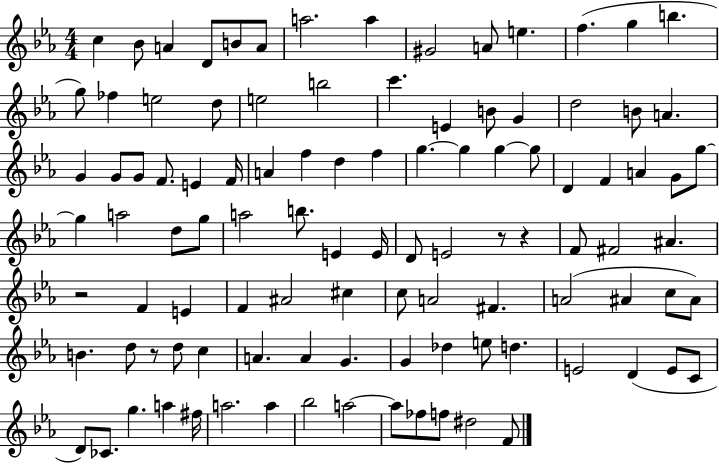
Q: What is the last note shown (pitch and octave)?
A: F4